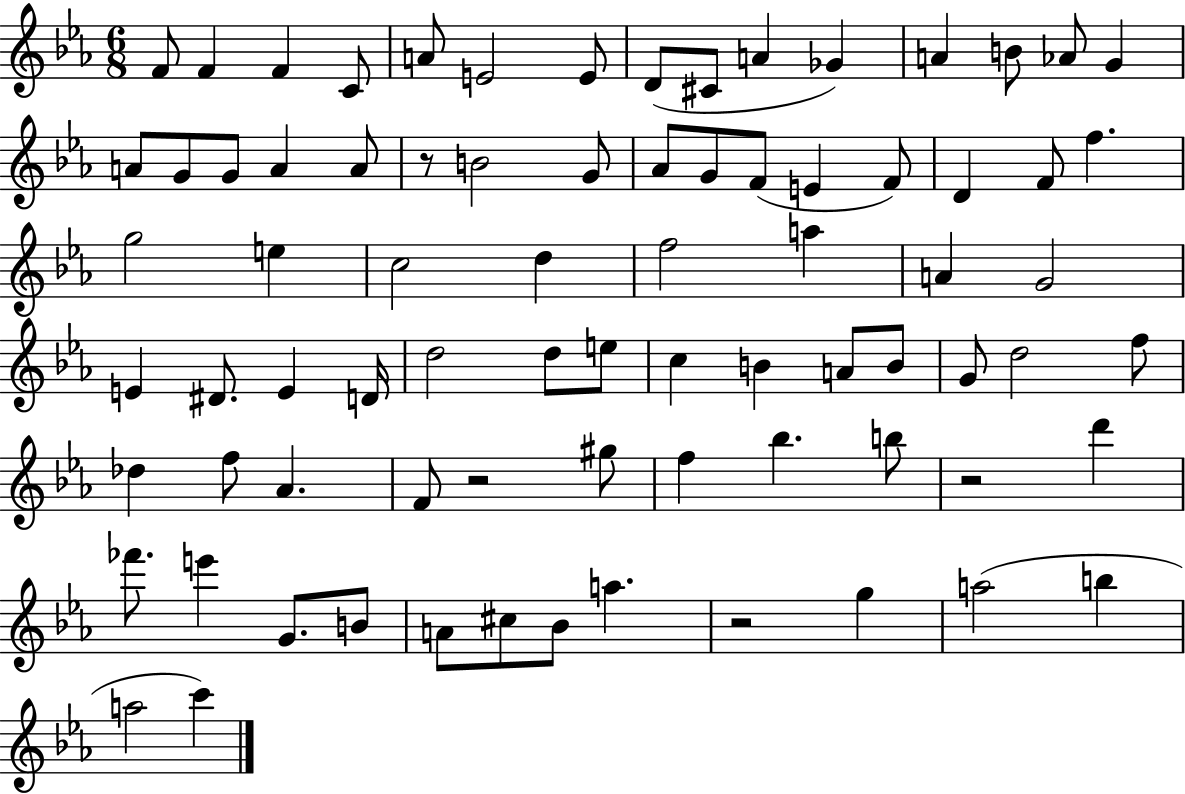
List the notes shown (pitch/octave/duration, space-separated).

F4/e F4/q F4/q C4/e A4/e E4/h E4/e D4/e C#4/e A4/q Gb4/q A4/q B4/e Ab4/e G4/q A4/e G4/e G4/e A4/q A4/e R/e B4/h G4/e Ab4/e G4/e F4/e E4/q F4/e D4/q F4/e F5/q. G5/h E5/q C5/h D5/q F5/h A5/q A4/q G4/h E4/q D#4/e. E4/q D4/s D5/h D5/e E5/e C5/q B4/q A4/e B4/e G4/e D5/h F5/e Db5/q F5/e Ab4/q. F4/e R/h G#5/e F5/q Bb5/q. B5/e R/h D6/q Fb6/e. E6/q G4/e. B4/e A4/e C#5/e Bb4/e A5/q. R/h G5/q A5/h B5/q A5/h C6/q